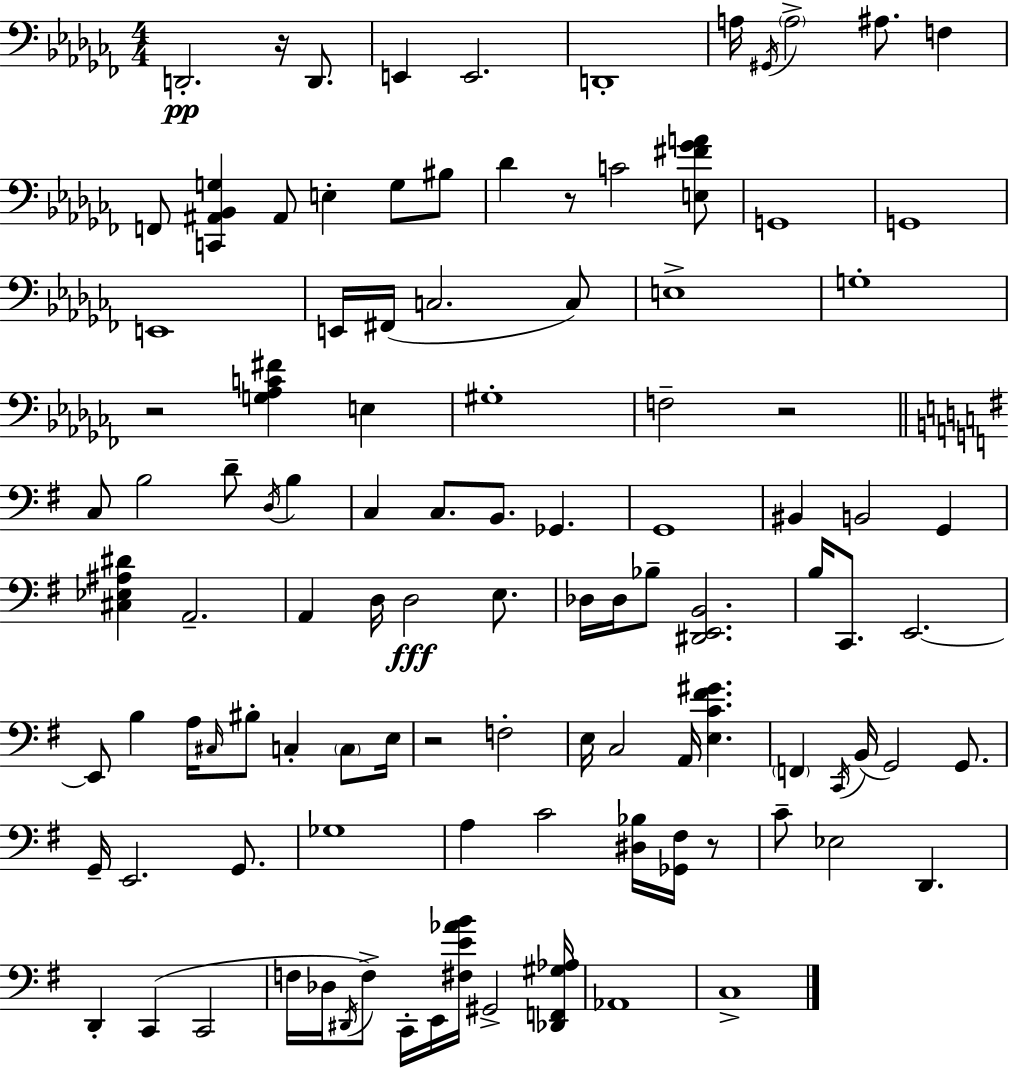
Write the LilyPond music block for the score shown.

{
  \clef bass
  \numericTimeSignature
  \time 4/4
  \key aes \minor
  d,2.-.\pp r16 d,8. | e,4 e,2. | d,1-. | a16 \acciaccatura { gis,16 } \parenthesize a2-> ais8. f4 | \break f,8 <c, ais, bes, g>4 ais,8 e4-. g8 bis8 | des'4 r8 c'2 <e fis' ges' a'>8 | g,1 | g,1 | \break e,1 | e,16 fis,16( c2. c8) | e1-> | g1-. | \break r2 <g aes c' fis'>4 e4 | gis1-. | f2-- r2 | \bar "||" \break \key g \major c8 b2 d'8-- \acciaccatura { d16 } b4 | c4 c8. b,8. ges,4. | g,1 | bis,4 b,2 g,4 | \break <cis ees ais dis'>4 a,2.-- | a,4 d16 d2\fff e8. | des16 des16 bes8-- <dis, e, b,>2. | b16 c,8. e,2.~ | \break e,8 b4 a16 \grace { cis16 } bis8-. c4-. \parenthesize c8 e16 | r2 f2-. | e16 c2 a,16 <e c' fis' gis'>4. | \parenthesize f,4 \acciaccatura { c,16 }( b,16 g,2) g,8. | \break g,16-- e,2. g,8. | ges1 | a4 c'2 <dis bes>16 <ges, fis>16 r8 | c'8-- ees2 d,4. | \break d,4-. c,4( c,2 | f16 des16 \acciaccatura { dis,16 }) f8-> c,16-. e,16 <fis e' aes' b'>16 gis,2-> <des, f, gis aes>16 | aes,1 | c1-> | \break \bar "|."
}